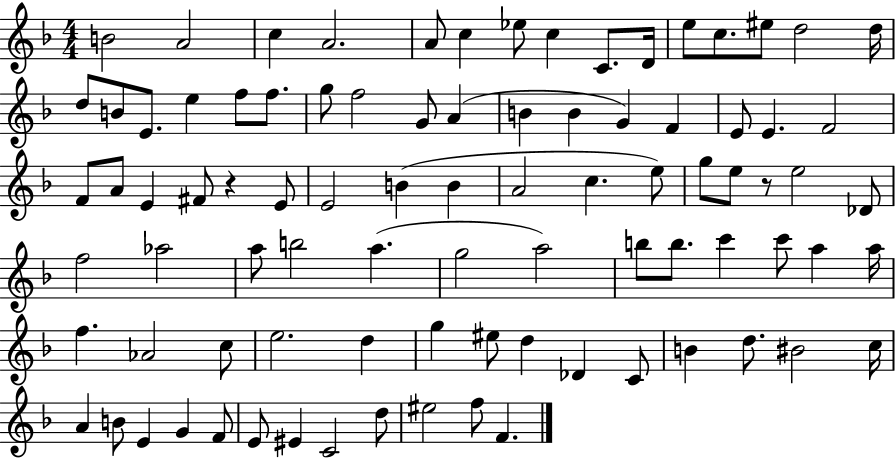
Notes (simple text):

B4/h A4/h C5/q A4/h. A4/e C5/q Eb5/e C5/q C4/e. D4/s E5/e C5/e. E#5/e D5/h D5/s D5/e B4/e E4/e. E5/q F5/e F5/e. G5/e F5/h G4/e A4/q B4/q B4/q G4/q F4/q E4/e E4/q. F4/h F4/e A4/e E4/q F#4/e R/q E4/e E4/h B4/q B4/q A4/h C5/q. E5/e G5/e E5/e R/e E5/h Db4/e F5/h Ab5/h A5/e B5/h A5/q. G5/h A5/h B5/e B5/e. C6/q C6/e A5/q A5/s F5/q. Ab4/h C5/e E5/h. D5/q G5/q E#5/e D5/q Db4/q C4/e B4/q D5/e. B#4/h C5/s A4/q B4/e E4/q G4/q F4/e E4/e E#4/q C4/h D5/e E#5/h F5/e F4/q.